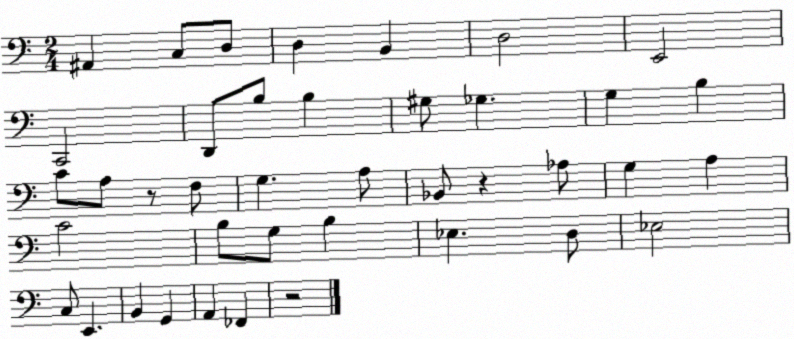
X:1
T:
M:2/4
L:1/8
K:C clef=bass
^A,,2 C, D, | D,2 B,,2 | D,4 | E,,4 |
C,,4 | D,, B, B,2 | ^G, _G,3 | G,2 B,2 |
C A, z F, | G,3 A, | _B,, z2 _A, | G,2 A,2 |
C4 | B, G, B,2 | _E,3 D, | _E,4 |
C, E,,3 | B,,2 G,,2 | A,,2 _F,,2 | z4 |]